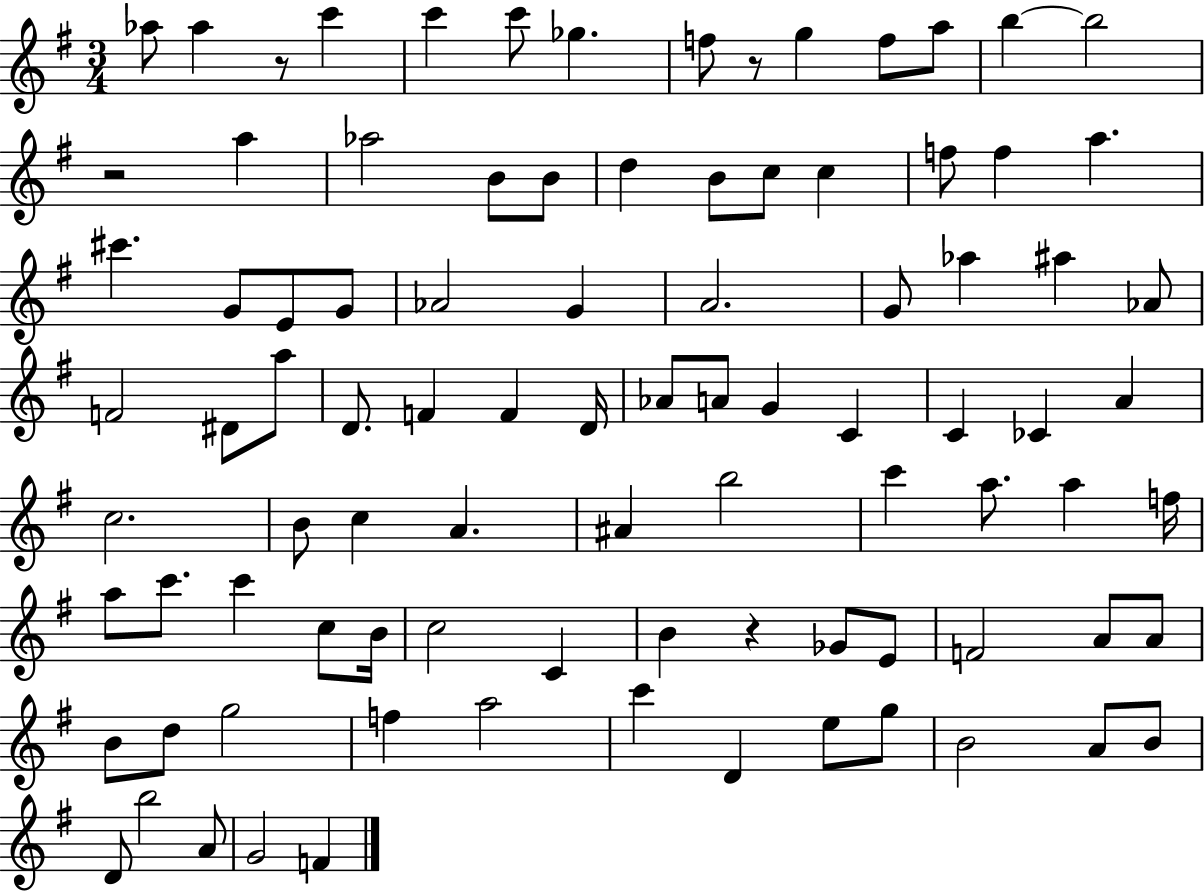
Ab5/e Ab5/q R/e C6/q C6/q C6/e Gb5/q. F5/e R/e G5/q F5/e A5/e B5/q B5/h R/h A5/q Ab5/h B4/e B4/e D5/q B4/e C5/e C5/q F5/e F5/q A5/q. C#6/q. G4/e E4/e G4/e Ab4/h G4/q A4/h. G4/e Ab5/q A#5/q Ab4/e F4/h D#4/e A5/e D4/e. F4/q F4/q D4/s Ab4/e A4/e G4/q C4/q C4/q Cb4/q A4/q C5/h. B4/e C5/q A4/q. A#4/q B5/h C6/q A5/e. A5/q F5/s A5/e C6/e. C6/q C5/e B4/s C5/h C4/q B4/q R/q Gb4/e E4/e F4/h A4/e A4/e B4/e D5/e G5/h F5/q A5/h C6/q D4/q E5/e G5/e B4/h A4/e B4/e D4/e B5/h A4/e G4/h F4/q